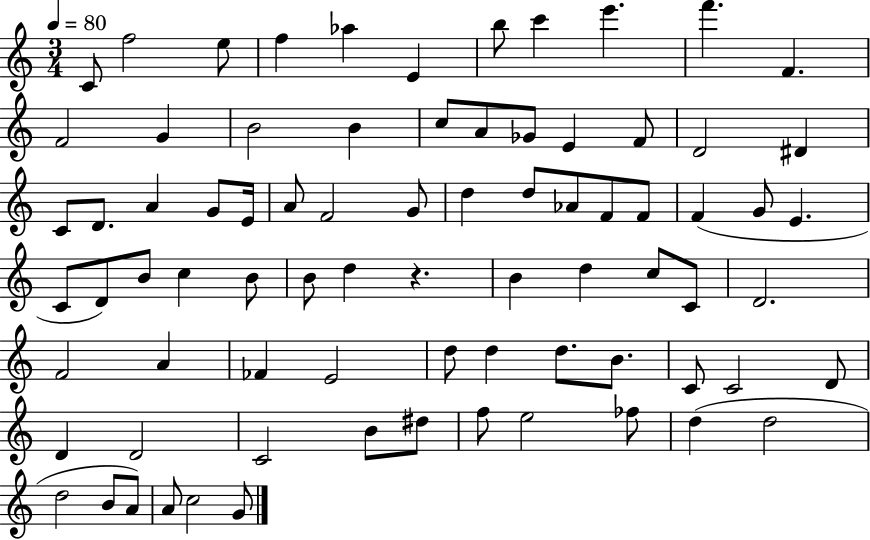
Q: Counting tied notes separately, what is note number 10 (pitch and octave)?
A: F6